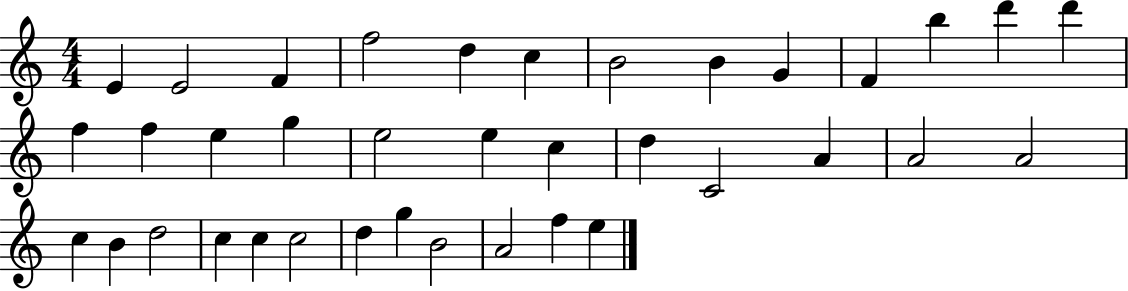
X:1
T:
M:4/4
L:1/8
K:C
E2 E4 F2 | f4 d2 c2 | B4 B2 G2 | F2 b2 d'2 d'2 |
f2 f2 e2 g2 | e4 e2 c2 | d2 C4 A2 | A4 A4 |
c2 B2 d4 | c2 c2 c4 | d2 g2 B4 | A4 f2 e2 |]